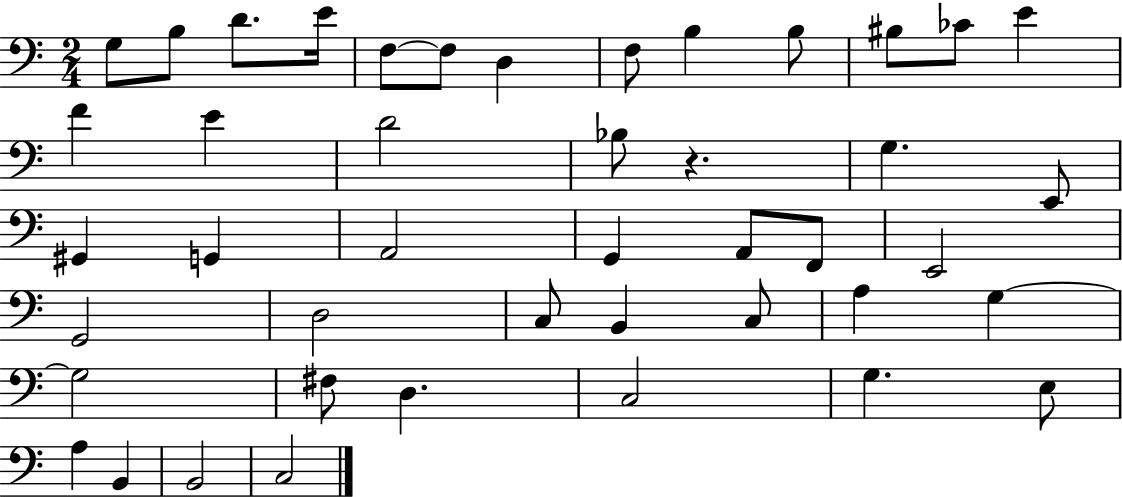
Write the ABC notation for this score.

X:1
T:
M:2/4
L:1/8
K:C clef=bass
G, B, D3/2 E/2 | F,- F, D,2 | F, B,2 B, | ^B, _C E2 |
F2 E2 | D4 | _B, z3 | G,3 E,, |
^G,,2 =G,,2 | A,,4 | G,,2 A,, F,, | E,,4 |
G,,4 | D,4 | C, B,,2 C, | A,2 G,2- |
G,4 | ^F, D,3 | C,4 | G,3 E, |
A,2 B,,2 | B,,4 | C,4 |]